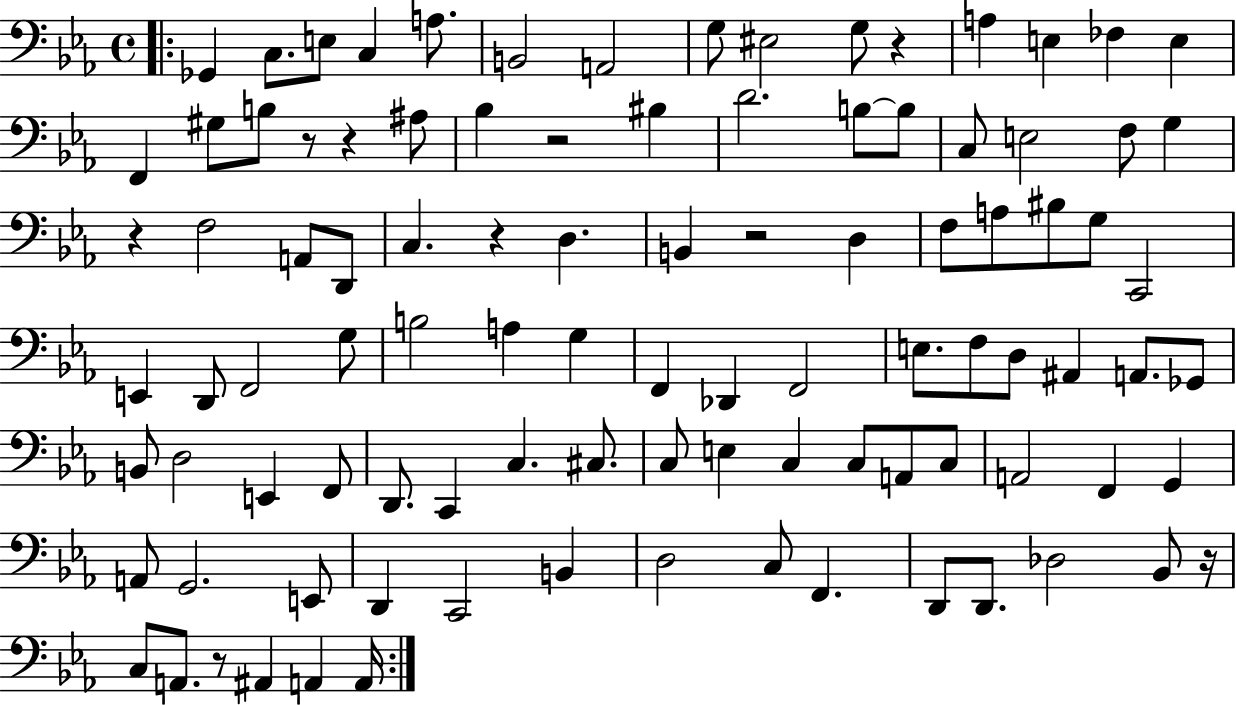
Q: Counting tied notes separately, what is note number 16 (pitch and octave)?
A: G#3